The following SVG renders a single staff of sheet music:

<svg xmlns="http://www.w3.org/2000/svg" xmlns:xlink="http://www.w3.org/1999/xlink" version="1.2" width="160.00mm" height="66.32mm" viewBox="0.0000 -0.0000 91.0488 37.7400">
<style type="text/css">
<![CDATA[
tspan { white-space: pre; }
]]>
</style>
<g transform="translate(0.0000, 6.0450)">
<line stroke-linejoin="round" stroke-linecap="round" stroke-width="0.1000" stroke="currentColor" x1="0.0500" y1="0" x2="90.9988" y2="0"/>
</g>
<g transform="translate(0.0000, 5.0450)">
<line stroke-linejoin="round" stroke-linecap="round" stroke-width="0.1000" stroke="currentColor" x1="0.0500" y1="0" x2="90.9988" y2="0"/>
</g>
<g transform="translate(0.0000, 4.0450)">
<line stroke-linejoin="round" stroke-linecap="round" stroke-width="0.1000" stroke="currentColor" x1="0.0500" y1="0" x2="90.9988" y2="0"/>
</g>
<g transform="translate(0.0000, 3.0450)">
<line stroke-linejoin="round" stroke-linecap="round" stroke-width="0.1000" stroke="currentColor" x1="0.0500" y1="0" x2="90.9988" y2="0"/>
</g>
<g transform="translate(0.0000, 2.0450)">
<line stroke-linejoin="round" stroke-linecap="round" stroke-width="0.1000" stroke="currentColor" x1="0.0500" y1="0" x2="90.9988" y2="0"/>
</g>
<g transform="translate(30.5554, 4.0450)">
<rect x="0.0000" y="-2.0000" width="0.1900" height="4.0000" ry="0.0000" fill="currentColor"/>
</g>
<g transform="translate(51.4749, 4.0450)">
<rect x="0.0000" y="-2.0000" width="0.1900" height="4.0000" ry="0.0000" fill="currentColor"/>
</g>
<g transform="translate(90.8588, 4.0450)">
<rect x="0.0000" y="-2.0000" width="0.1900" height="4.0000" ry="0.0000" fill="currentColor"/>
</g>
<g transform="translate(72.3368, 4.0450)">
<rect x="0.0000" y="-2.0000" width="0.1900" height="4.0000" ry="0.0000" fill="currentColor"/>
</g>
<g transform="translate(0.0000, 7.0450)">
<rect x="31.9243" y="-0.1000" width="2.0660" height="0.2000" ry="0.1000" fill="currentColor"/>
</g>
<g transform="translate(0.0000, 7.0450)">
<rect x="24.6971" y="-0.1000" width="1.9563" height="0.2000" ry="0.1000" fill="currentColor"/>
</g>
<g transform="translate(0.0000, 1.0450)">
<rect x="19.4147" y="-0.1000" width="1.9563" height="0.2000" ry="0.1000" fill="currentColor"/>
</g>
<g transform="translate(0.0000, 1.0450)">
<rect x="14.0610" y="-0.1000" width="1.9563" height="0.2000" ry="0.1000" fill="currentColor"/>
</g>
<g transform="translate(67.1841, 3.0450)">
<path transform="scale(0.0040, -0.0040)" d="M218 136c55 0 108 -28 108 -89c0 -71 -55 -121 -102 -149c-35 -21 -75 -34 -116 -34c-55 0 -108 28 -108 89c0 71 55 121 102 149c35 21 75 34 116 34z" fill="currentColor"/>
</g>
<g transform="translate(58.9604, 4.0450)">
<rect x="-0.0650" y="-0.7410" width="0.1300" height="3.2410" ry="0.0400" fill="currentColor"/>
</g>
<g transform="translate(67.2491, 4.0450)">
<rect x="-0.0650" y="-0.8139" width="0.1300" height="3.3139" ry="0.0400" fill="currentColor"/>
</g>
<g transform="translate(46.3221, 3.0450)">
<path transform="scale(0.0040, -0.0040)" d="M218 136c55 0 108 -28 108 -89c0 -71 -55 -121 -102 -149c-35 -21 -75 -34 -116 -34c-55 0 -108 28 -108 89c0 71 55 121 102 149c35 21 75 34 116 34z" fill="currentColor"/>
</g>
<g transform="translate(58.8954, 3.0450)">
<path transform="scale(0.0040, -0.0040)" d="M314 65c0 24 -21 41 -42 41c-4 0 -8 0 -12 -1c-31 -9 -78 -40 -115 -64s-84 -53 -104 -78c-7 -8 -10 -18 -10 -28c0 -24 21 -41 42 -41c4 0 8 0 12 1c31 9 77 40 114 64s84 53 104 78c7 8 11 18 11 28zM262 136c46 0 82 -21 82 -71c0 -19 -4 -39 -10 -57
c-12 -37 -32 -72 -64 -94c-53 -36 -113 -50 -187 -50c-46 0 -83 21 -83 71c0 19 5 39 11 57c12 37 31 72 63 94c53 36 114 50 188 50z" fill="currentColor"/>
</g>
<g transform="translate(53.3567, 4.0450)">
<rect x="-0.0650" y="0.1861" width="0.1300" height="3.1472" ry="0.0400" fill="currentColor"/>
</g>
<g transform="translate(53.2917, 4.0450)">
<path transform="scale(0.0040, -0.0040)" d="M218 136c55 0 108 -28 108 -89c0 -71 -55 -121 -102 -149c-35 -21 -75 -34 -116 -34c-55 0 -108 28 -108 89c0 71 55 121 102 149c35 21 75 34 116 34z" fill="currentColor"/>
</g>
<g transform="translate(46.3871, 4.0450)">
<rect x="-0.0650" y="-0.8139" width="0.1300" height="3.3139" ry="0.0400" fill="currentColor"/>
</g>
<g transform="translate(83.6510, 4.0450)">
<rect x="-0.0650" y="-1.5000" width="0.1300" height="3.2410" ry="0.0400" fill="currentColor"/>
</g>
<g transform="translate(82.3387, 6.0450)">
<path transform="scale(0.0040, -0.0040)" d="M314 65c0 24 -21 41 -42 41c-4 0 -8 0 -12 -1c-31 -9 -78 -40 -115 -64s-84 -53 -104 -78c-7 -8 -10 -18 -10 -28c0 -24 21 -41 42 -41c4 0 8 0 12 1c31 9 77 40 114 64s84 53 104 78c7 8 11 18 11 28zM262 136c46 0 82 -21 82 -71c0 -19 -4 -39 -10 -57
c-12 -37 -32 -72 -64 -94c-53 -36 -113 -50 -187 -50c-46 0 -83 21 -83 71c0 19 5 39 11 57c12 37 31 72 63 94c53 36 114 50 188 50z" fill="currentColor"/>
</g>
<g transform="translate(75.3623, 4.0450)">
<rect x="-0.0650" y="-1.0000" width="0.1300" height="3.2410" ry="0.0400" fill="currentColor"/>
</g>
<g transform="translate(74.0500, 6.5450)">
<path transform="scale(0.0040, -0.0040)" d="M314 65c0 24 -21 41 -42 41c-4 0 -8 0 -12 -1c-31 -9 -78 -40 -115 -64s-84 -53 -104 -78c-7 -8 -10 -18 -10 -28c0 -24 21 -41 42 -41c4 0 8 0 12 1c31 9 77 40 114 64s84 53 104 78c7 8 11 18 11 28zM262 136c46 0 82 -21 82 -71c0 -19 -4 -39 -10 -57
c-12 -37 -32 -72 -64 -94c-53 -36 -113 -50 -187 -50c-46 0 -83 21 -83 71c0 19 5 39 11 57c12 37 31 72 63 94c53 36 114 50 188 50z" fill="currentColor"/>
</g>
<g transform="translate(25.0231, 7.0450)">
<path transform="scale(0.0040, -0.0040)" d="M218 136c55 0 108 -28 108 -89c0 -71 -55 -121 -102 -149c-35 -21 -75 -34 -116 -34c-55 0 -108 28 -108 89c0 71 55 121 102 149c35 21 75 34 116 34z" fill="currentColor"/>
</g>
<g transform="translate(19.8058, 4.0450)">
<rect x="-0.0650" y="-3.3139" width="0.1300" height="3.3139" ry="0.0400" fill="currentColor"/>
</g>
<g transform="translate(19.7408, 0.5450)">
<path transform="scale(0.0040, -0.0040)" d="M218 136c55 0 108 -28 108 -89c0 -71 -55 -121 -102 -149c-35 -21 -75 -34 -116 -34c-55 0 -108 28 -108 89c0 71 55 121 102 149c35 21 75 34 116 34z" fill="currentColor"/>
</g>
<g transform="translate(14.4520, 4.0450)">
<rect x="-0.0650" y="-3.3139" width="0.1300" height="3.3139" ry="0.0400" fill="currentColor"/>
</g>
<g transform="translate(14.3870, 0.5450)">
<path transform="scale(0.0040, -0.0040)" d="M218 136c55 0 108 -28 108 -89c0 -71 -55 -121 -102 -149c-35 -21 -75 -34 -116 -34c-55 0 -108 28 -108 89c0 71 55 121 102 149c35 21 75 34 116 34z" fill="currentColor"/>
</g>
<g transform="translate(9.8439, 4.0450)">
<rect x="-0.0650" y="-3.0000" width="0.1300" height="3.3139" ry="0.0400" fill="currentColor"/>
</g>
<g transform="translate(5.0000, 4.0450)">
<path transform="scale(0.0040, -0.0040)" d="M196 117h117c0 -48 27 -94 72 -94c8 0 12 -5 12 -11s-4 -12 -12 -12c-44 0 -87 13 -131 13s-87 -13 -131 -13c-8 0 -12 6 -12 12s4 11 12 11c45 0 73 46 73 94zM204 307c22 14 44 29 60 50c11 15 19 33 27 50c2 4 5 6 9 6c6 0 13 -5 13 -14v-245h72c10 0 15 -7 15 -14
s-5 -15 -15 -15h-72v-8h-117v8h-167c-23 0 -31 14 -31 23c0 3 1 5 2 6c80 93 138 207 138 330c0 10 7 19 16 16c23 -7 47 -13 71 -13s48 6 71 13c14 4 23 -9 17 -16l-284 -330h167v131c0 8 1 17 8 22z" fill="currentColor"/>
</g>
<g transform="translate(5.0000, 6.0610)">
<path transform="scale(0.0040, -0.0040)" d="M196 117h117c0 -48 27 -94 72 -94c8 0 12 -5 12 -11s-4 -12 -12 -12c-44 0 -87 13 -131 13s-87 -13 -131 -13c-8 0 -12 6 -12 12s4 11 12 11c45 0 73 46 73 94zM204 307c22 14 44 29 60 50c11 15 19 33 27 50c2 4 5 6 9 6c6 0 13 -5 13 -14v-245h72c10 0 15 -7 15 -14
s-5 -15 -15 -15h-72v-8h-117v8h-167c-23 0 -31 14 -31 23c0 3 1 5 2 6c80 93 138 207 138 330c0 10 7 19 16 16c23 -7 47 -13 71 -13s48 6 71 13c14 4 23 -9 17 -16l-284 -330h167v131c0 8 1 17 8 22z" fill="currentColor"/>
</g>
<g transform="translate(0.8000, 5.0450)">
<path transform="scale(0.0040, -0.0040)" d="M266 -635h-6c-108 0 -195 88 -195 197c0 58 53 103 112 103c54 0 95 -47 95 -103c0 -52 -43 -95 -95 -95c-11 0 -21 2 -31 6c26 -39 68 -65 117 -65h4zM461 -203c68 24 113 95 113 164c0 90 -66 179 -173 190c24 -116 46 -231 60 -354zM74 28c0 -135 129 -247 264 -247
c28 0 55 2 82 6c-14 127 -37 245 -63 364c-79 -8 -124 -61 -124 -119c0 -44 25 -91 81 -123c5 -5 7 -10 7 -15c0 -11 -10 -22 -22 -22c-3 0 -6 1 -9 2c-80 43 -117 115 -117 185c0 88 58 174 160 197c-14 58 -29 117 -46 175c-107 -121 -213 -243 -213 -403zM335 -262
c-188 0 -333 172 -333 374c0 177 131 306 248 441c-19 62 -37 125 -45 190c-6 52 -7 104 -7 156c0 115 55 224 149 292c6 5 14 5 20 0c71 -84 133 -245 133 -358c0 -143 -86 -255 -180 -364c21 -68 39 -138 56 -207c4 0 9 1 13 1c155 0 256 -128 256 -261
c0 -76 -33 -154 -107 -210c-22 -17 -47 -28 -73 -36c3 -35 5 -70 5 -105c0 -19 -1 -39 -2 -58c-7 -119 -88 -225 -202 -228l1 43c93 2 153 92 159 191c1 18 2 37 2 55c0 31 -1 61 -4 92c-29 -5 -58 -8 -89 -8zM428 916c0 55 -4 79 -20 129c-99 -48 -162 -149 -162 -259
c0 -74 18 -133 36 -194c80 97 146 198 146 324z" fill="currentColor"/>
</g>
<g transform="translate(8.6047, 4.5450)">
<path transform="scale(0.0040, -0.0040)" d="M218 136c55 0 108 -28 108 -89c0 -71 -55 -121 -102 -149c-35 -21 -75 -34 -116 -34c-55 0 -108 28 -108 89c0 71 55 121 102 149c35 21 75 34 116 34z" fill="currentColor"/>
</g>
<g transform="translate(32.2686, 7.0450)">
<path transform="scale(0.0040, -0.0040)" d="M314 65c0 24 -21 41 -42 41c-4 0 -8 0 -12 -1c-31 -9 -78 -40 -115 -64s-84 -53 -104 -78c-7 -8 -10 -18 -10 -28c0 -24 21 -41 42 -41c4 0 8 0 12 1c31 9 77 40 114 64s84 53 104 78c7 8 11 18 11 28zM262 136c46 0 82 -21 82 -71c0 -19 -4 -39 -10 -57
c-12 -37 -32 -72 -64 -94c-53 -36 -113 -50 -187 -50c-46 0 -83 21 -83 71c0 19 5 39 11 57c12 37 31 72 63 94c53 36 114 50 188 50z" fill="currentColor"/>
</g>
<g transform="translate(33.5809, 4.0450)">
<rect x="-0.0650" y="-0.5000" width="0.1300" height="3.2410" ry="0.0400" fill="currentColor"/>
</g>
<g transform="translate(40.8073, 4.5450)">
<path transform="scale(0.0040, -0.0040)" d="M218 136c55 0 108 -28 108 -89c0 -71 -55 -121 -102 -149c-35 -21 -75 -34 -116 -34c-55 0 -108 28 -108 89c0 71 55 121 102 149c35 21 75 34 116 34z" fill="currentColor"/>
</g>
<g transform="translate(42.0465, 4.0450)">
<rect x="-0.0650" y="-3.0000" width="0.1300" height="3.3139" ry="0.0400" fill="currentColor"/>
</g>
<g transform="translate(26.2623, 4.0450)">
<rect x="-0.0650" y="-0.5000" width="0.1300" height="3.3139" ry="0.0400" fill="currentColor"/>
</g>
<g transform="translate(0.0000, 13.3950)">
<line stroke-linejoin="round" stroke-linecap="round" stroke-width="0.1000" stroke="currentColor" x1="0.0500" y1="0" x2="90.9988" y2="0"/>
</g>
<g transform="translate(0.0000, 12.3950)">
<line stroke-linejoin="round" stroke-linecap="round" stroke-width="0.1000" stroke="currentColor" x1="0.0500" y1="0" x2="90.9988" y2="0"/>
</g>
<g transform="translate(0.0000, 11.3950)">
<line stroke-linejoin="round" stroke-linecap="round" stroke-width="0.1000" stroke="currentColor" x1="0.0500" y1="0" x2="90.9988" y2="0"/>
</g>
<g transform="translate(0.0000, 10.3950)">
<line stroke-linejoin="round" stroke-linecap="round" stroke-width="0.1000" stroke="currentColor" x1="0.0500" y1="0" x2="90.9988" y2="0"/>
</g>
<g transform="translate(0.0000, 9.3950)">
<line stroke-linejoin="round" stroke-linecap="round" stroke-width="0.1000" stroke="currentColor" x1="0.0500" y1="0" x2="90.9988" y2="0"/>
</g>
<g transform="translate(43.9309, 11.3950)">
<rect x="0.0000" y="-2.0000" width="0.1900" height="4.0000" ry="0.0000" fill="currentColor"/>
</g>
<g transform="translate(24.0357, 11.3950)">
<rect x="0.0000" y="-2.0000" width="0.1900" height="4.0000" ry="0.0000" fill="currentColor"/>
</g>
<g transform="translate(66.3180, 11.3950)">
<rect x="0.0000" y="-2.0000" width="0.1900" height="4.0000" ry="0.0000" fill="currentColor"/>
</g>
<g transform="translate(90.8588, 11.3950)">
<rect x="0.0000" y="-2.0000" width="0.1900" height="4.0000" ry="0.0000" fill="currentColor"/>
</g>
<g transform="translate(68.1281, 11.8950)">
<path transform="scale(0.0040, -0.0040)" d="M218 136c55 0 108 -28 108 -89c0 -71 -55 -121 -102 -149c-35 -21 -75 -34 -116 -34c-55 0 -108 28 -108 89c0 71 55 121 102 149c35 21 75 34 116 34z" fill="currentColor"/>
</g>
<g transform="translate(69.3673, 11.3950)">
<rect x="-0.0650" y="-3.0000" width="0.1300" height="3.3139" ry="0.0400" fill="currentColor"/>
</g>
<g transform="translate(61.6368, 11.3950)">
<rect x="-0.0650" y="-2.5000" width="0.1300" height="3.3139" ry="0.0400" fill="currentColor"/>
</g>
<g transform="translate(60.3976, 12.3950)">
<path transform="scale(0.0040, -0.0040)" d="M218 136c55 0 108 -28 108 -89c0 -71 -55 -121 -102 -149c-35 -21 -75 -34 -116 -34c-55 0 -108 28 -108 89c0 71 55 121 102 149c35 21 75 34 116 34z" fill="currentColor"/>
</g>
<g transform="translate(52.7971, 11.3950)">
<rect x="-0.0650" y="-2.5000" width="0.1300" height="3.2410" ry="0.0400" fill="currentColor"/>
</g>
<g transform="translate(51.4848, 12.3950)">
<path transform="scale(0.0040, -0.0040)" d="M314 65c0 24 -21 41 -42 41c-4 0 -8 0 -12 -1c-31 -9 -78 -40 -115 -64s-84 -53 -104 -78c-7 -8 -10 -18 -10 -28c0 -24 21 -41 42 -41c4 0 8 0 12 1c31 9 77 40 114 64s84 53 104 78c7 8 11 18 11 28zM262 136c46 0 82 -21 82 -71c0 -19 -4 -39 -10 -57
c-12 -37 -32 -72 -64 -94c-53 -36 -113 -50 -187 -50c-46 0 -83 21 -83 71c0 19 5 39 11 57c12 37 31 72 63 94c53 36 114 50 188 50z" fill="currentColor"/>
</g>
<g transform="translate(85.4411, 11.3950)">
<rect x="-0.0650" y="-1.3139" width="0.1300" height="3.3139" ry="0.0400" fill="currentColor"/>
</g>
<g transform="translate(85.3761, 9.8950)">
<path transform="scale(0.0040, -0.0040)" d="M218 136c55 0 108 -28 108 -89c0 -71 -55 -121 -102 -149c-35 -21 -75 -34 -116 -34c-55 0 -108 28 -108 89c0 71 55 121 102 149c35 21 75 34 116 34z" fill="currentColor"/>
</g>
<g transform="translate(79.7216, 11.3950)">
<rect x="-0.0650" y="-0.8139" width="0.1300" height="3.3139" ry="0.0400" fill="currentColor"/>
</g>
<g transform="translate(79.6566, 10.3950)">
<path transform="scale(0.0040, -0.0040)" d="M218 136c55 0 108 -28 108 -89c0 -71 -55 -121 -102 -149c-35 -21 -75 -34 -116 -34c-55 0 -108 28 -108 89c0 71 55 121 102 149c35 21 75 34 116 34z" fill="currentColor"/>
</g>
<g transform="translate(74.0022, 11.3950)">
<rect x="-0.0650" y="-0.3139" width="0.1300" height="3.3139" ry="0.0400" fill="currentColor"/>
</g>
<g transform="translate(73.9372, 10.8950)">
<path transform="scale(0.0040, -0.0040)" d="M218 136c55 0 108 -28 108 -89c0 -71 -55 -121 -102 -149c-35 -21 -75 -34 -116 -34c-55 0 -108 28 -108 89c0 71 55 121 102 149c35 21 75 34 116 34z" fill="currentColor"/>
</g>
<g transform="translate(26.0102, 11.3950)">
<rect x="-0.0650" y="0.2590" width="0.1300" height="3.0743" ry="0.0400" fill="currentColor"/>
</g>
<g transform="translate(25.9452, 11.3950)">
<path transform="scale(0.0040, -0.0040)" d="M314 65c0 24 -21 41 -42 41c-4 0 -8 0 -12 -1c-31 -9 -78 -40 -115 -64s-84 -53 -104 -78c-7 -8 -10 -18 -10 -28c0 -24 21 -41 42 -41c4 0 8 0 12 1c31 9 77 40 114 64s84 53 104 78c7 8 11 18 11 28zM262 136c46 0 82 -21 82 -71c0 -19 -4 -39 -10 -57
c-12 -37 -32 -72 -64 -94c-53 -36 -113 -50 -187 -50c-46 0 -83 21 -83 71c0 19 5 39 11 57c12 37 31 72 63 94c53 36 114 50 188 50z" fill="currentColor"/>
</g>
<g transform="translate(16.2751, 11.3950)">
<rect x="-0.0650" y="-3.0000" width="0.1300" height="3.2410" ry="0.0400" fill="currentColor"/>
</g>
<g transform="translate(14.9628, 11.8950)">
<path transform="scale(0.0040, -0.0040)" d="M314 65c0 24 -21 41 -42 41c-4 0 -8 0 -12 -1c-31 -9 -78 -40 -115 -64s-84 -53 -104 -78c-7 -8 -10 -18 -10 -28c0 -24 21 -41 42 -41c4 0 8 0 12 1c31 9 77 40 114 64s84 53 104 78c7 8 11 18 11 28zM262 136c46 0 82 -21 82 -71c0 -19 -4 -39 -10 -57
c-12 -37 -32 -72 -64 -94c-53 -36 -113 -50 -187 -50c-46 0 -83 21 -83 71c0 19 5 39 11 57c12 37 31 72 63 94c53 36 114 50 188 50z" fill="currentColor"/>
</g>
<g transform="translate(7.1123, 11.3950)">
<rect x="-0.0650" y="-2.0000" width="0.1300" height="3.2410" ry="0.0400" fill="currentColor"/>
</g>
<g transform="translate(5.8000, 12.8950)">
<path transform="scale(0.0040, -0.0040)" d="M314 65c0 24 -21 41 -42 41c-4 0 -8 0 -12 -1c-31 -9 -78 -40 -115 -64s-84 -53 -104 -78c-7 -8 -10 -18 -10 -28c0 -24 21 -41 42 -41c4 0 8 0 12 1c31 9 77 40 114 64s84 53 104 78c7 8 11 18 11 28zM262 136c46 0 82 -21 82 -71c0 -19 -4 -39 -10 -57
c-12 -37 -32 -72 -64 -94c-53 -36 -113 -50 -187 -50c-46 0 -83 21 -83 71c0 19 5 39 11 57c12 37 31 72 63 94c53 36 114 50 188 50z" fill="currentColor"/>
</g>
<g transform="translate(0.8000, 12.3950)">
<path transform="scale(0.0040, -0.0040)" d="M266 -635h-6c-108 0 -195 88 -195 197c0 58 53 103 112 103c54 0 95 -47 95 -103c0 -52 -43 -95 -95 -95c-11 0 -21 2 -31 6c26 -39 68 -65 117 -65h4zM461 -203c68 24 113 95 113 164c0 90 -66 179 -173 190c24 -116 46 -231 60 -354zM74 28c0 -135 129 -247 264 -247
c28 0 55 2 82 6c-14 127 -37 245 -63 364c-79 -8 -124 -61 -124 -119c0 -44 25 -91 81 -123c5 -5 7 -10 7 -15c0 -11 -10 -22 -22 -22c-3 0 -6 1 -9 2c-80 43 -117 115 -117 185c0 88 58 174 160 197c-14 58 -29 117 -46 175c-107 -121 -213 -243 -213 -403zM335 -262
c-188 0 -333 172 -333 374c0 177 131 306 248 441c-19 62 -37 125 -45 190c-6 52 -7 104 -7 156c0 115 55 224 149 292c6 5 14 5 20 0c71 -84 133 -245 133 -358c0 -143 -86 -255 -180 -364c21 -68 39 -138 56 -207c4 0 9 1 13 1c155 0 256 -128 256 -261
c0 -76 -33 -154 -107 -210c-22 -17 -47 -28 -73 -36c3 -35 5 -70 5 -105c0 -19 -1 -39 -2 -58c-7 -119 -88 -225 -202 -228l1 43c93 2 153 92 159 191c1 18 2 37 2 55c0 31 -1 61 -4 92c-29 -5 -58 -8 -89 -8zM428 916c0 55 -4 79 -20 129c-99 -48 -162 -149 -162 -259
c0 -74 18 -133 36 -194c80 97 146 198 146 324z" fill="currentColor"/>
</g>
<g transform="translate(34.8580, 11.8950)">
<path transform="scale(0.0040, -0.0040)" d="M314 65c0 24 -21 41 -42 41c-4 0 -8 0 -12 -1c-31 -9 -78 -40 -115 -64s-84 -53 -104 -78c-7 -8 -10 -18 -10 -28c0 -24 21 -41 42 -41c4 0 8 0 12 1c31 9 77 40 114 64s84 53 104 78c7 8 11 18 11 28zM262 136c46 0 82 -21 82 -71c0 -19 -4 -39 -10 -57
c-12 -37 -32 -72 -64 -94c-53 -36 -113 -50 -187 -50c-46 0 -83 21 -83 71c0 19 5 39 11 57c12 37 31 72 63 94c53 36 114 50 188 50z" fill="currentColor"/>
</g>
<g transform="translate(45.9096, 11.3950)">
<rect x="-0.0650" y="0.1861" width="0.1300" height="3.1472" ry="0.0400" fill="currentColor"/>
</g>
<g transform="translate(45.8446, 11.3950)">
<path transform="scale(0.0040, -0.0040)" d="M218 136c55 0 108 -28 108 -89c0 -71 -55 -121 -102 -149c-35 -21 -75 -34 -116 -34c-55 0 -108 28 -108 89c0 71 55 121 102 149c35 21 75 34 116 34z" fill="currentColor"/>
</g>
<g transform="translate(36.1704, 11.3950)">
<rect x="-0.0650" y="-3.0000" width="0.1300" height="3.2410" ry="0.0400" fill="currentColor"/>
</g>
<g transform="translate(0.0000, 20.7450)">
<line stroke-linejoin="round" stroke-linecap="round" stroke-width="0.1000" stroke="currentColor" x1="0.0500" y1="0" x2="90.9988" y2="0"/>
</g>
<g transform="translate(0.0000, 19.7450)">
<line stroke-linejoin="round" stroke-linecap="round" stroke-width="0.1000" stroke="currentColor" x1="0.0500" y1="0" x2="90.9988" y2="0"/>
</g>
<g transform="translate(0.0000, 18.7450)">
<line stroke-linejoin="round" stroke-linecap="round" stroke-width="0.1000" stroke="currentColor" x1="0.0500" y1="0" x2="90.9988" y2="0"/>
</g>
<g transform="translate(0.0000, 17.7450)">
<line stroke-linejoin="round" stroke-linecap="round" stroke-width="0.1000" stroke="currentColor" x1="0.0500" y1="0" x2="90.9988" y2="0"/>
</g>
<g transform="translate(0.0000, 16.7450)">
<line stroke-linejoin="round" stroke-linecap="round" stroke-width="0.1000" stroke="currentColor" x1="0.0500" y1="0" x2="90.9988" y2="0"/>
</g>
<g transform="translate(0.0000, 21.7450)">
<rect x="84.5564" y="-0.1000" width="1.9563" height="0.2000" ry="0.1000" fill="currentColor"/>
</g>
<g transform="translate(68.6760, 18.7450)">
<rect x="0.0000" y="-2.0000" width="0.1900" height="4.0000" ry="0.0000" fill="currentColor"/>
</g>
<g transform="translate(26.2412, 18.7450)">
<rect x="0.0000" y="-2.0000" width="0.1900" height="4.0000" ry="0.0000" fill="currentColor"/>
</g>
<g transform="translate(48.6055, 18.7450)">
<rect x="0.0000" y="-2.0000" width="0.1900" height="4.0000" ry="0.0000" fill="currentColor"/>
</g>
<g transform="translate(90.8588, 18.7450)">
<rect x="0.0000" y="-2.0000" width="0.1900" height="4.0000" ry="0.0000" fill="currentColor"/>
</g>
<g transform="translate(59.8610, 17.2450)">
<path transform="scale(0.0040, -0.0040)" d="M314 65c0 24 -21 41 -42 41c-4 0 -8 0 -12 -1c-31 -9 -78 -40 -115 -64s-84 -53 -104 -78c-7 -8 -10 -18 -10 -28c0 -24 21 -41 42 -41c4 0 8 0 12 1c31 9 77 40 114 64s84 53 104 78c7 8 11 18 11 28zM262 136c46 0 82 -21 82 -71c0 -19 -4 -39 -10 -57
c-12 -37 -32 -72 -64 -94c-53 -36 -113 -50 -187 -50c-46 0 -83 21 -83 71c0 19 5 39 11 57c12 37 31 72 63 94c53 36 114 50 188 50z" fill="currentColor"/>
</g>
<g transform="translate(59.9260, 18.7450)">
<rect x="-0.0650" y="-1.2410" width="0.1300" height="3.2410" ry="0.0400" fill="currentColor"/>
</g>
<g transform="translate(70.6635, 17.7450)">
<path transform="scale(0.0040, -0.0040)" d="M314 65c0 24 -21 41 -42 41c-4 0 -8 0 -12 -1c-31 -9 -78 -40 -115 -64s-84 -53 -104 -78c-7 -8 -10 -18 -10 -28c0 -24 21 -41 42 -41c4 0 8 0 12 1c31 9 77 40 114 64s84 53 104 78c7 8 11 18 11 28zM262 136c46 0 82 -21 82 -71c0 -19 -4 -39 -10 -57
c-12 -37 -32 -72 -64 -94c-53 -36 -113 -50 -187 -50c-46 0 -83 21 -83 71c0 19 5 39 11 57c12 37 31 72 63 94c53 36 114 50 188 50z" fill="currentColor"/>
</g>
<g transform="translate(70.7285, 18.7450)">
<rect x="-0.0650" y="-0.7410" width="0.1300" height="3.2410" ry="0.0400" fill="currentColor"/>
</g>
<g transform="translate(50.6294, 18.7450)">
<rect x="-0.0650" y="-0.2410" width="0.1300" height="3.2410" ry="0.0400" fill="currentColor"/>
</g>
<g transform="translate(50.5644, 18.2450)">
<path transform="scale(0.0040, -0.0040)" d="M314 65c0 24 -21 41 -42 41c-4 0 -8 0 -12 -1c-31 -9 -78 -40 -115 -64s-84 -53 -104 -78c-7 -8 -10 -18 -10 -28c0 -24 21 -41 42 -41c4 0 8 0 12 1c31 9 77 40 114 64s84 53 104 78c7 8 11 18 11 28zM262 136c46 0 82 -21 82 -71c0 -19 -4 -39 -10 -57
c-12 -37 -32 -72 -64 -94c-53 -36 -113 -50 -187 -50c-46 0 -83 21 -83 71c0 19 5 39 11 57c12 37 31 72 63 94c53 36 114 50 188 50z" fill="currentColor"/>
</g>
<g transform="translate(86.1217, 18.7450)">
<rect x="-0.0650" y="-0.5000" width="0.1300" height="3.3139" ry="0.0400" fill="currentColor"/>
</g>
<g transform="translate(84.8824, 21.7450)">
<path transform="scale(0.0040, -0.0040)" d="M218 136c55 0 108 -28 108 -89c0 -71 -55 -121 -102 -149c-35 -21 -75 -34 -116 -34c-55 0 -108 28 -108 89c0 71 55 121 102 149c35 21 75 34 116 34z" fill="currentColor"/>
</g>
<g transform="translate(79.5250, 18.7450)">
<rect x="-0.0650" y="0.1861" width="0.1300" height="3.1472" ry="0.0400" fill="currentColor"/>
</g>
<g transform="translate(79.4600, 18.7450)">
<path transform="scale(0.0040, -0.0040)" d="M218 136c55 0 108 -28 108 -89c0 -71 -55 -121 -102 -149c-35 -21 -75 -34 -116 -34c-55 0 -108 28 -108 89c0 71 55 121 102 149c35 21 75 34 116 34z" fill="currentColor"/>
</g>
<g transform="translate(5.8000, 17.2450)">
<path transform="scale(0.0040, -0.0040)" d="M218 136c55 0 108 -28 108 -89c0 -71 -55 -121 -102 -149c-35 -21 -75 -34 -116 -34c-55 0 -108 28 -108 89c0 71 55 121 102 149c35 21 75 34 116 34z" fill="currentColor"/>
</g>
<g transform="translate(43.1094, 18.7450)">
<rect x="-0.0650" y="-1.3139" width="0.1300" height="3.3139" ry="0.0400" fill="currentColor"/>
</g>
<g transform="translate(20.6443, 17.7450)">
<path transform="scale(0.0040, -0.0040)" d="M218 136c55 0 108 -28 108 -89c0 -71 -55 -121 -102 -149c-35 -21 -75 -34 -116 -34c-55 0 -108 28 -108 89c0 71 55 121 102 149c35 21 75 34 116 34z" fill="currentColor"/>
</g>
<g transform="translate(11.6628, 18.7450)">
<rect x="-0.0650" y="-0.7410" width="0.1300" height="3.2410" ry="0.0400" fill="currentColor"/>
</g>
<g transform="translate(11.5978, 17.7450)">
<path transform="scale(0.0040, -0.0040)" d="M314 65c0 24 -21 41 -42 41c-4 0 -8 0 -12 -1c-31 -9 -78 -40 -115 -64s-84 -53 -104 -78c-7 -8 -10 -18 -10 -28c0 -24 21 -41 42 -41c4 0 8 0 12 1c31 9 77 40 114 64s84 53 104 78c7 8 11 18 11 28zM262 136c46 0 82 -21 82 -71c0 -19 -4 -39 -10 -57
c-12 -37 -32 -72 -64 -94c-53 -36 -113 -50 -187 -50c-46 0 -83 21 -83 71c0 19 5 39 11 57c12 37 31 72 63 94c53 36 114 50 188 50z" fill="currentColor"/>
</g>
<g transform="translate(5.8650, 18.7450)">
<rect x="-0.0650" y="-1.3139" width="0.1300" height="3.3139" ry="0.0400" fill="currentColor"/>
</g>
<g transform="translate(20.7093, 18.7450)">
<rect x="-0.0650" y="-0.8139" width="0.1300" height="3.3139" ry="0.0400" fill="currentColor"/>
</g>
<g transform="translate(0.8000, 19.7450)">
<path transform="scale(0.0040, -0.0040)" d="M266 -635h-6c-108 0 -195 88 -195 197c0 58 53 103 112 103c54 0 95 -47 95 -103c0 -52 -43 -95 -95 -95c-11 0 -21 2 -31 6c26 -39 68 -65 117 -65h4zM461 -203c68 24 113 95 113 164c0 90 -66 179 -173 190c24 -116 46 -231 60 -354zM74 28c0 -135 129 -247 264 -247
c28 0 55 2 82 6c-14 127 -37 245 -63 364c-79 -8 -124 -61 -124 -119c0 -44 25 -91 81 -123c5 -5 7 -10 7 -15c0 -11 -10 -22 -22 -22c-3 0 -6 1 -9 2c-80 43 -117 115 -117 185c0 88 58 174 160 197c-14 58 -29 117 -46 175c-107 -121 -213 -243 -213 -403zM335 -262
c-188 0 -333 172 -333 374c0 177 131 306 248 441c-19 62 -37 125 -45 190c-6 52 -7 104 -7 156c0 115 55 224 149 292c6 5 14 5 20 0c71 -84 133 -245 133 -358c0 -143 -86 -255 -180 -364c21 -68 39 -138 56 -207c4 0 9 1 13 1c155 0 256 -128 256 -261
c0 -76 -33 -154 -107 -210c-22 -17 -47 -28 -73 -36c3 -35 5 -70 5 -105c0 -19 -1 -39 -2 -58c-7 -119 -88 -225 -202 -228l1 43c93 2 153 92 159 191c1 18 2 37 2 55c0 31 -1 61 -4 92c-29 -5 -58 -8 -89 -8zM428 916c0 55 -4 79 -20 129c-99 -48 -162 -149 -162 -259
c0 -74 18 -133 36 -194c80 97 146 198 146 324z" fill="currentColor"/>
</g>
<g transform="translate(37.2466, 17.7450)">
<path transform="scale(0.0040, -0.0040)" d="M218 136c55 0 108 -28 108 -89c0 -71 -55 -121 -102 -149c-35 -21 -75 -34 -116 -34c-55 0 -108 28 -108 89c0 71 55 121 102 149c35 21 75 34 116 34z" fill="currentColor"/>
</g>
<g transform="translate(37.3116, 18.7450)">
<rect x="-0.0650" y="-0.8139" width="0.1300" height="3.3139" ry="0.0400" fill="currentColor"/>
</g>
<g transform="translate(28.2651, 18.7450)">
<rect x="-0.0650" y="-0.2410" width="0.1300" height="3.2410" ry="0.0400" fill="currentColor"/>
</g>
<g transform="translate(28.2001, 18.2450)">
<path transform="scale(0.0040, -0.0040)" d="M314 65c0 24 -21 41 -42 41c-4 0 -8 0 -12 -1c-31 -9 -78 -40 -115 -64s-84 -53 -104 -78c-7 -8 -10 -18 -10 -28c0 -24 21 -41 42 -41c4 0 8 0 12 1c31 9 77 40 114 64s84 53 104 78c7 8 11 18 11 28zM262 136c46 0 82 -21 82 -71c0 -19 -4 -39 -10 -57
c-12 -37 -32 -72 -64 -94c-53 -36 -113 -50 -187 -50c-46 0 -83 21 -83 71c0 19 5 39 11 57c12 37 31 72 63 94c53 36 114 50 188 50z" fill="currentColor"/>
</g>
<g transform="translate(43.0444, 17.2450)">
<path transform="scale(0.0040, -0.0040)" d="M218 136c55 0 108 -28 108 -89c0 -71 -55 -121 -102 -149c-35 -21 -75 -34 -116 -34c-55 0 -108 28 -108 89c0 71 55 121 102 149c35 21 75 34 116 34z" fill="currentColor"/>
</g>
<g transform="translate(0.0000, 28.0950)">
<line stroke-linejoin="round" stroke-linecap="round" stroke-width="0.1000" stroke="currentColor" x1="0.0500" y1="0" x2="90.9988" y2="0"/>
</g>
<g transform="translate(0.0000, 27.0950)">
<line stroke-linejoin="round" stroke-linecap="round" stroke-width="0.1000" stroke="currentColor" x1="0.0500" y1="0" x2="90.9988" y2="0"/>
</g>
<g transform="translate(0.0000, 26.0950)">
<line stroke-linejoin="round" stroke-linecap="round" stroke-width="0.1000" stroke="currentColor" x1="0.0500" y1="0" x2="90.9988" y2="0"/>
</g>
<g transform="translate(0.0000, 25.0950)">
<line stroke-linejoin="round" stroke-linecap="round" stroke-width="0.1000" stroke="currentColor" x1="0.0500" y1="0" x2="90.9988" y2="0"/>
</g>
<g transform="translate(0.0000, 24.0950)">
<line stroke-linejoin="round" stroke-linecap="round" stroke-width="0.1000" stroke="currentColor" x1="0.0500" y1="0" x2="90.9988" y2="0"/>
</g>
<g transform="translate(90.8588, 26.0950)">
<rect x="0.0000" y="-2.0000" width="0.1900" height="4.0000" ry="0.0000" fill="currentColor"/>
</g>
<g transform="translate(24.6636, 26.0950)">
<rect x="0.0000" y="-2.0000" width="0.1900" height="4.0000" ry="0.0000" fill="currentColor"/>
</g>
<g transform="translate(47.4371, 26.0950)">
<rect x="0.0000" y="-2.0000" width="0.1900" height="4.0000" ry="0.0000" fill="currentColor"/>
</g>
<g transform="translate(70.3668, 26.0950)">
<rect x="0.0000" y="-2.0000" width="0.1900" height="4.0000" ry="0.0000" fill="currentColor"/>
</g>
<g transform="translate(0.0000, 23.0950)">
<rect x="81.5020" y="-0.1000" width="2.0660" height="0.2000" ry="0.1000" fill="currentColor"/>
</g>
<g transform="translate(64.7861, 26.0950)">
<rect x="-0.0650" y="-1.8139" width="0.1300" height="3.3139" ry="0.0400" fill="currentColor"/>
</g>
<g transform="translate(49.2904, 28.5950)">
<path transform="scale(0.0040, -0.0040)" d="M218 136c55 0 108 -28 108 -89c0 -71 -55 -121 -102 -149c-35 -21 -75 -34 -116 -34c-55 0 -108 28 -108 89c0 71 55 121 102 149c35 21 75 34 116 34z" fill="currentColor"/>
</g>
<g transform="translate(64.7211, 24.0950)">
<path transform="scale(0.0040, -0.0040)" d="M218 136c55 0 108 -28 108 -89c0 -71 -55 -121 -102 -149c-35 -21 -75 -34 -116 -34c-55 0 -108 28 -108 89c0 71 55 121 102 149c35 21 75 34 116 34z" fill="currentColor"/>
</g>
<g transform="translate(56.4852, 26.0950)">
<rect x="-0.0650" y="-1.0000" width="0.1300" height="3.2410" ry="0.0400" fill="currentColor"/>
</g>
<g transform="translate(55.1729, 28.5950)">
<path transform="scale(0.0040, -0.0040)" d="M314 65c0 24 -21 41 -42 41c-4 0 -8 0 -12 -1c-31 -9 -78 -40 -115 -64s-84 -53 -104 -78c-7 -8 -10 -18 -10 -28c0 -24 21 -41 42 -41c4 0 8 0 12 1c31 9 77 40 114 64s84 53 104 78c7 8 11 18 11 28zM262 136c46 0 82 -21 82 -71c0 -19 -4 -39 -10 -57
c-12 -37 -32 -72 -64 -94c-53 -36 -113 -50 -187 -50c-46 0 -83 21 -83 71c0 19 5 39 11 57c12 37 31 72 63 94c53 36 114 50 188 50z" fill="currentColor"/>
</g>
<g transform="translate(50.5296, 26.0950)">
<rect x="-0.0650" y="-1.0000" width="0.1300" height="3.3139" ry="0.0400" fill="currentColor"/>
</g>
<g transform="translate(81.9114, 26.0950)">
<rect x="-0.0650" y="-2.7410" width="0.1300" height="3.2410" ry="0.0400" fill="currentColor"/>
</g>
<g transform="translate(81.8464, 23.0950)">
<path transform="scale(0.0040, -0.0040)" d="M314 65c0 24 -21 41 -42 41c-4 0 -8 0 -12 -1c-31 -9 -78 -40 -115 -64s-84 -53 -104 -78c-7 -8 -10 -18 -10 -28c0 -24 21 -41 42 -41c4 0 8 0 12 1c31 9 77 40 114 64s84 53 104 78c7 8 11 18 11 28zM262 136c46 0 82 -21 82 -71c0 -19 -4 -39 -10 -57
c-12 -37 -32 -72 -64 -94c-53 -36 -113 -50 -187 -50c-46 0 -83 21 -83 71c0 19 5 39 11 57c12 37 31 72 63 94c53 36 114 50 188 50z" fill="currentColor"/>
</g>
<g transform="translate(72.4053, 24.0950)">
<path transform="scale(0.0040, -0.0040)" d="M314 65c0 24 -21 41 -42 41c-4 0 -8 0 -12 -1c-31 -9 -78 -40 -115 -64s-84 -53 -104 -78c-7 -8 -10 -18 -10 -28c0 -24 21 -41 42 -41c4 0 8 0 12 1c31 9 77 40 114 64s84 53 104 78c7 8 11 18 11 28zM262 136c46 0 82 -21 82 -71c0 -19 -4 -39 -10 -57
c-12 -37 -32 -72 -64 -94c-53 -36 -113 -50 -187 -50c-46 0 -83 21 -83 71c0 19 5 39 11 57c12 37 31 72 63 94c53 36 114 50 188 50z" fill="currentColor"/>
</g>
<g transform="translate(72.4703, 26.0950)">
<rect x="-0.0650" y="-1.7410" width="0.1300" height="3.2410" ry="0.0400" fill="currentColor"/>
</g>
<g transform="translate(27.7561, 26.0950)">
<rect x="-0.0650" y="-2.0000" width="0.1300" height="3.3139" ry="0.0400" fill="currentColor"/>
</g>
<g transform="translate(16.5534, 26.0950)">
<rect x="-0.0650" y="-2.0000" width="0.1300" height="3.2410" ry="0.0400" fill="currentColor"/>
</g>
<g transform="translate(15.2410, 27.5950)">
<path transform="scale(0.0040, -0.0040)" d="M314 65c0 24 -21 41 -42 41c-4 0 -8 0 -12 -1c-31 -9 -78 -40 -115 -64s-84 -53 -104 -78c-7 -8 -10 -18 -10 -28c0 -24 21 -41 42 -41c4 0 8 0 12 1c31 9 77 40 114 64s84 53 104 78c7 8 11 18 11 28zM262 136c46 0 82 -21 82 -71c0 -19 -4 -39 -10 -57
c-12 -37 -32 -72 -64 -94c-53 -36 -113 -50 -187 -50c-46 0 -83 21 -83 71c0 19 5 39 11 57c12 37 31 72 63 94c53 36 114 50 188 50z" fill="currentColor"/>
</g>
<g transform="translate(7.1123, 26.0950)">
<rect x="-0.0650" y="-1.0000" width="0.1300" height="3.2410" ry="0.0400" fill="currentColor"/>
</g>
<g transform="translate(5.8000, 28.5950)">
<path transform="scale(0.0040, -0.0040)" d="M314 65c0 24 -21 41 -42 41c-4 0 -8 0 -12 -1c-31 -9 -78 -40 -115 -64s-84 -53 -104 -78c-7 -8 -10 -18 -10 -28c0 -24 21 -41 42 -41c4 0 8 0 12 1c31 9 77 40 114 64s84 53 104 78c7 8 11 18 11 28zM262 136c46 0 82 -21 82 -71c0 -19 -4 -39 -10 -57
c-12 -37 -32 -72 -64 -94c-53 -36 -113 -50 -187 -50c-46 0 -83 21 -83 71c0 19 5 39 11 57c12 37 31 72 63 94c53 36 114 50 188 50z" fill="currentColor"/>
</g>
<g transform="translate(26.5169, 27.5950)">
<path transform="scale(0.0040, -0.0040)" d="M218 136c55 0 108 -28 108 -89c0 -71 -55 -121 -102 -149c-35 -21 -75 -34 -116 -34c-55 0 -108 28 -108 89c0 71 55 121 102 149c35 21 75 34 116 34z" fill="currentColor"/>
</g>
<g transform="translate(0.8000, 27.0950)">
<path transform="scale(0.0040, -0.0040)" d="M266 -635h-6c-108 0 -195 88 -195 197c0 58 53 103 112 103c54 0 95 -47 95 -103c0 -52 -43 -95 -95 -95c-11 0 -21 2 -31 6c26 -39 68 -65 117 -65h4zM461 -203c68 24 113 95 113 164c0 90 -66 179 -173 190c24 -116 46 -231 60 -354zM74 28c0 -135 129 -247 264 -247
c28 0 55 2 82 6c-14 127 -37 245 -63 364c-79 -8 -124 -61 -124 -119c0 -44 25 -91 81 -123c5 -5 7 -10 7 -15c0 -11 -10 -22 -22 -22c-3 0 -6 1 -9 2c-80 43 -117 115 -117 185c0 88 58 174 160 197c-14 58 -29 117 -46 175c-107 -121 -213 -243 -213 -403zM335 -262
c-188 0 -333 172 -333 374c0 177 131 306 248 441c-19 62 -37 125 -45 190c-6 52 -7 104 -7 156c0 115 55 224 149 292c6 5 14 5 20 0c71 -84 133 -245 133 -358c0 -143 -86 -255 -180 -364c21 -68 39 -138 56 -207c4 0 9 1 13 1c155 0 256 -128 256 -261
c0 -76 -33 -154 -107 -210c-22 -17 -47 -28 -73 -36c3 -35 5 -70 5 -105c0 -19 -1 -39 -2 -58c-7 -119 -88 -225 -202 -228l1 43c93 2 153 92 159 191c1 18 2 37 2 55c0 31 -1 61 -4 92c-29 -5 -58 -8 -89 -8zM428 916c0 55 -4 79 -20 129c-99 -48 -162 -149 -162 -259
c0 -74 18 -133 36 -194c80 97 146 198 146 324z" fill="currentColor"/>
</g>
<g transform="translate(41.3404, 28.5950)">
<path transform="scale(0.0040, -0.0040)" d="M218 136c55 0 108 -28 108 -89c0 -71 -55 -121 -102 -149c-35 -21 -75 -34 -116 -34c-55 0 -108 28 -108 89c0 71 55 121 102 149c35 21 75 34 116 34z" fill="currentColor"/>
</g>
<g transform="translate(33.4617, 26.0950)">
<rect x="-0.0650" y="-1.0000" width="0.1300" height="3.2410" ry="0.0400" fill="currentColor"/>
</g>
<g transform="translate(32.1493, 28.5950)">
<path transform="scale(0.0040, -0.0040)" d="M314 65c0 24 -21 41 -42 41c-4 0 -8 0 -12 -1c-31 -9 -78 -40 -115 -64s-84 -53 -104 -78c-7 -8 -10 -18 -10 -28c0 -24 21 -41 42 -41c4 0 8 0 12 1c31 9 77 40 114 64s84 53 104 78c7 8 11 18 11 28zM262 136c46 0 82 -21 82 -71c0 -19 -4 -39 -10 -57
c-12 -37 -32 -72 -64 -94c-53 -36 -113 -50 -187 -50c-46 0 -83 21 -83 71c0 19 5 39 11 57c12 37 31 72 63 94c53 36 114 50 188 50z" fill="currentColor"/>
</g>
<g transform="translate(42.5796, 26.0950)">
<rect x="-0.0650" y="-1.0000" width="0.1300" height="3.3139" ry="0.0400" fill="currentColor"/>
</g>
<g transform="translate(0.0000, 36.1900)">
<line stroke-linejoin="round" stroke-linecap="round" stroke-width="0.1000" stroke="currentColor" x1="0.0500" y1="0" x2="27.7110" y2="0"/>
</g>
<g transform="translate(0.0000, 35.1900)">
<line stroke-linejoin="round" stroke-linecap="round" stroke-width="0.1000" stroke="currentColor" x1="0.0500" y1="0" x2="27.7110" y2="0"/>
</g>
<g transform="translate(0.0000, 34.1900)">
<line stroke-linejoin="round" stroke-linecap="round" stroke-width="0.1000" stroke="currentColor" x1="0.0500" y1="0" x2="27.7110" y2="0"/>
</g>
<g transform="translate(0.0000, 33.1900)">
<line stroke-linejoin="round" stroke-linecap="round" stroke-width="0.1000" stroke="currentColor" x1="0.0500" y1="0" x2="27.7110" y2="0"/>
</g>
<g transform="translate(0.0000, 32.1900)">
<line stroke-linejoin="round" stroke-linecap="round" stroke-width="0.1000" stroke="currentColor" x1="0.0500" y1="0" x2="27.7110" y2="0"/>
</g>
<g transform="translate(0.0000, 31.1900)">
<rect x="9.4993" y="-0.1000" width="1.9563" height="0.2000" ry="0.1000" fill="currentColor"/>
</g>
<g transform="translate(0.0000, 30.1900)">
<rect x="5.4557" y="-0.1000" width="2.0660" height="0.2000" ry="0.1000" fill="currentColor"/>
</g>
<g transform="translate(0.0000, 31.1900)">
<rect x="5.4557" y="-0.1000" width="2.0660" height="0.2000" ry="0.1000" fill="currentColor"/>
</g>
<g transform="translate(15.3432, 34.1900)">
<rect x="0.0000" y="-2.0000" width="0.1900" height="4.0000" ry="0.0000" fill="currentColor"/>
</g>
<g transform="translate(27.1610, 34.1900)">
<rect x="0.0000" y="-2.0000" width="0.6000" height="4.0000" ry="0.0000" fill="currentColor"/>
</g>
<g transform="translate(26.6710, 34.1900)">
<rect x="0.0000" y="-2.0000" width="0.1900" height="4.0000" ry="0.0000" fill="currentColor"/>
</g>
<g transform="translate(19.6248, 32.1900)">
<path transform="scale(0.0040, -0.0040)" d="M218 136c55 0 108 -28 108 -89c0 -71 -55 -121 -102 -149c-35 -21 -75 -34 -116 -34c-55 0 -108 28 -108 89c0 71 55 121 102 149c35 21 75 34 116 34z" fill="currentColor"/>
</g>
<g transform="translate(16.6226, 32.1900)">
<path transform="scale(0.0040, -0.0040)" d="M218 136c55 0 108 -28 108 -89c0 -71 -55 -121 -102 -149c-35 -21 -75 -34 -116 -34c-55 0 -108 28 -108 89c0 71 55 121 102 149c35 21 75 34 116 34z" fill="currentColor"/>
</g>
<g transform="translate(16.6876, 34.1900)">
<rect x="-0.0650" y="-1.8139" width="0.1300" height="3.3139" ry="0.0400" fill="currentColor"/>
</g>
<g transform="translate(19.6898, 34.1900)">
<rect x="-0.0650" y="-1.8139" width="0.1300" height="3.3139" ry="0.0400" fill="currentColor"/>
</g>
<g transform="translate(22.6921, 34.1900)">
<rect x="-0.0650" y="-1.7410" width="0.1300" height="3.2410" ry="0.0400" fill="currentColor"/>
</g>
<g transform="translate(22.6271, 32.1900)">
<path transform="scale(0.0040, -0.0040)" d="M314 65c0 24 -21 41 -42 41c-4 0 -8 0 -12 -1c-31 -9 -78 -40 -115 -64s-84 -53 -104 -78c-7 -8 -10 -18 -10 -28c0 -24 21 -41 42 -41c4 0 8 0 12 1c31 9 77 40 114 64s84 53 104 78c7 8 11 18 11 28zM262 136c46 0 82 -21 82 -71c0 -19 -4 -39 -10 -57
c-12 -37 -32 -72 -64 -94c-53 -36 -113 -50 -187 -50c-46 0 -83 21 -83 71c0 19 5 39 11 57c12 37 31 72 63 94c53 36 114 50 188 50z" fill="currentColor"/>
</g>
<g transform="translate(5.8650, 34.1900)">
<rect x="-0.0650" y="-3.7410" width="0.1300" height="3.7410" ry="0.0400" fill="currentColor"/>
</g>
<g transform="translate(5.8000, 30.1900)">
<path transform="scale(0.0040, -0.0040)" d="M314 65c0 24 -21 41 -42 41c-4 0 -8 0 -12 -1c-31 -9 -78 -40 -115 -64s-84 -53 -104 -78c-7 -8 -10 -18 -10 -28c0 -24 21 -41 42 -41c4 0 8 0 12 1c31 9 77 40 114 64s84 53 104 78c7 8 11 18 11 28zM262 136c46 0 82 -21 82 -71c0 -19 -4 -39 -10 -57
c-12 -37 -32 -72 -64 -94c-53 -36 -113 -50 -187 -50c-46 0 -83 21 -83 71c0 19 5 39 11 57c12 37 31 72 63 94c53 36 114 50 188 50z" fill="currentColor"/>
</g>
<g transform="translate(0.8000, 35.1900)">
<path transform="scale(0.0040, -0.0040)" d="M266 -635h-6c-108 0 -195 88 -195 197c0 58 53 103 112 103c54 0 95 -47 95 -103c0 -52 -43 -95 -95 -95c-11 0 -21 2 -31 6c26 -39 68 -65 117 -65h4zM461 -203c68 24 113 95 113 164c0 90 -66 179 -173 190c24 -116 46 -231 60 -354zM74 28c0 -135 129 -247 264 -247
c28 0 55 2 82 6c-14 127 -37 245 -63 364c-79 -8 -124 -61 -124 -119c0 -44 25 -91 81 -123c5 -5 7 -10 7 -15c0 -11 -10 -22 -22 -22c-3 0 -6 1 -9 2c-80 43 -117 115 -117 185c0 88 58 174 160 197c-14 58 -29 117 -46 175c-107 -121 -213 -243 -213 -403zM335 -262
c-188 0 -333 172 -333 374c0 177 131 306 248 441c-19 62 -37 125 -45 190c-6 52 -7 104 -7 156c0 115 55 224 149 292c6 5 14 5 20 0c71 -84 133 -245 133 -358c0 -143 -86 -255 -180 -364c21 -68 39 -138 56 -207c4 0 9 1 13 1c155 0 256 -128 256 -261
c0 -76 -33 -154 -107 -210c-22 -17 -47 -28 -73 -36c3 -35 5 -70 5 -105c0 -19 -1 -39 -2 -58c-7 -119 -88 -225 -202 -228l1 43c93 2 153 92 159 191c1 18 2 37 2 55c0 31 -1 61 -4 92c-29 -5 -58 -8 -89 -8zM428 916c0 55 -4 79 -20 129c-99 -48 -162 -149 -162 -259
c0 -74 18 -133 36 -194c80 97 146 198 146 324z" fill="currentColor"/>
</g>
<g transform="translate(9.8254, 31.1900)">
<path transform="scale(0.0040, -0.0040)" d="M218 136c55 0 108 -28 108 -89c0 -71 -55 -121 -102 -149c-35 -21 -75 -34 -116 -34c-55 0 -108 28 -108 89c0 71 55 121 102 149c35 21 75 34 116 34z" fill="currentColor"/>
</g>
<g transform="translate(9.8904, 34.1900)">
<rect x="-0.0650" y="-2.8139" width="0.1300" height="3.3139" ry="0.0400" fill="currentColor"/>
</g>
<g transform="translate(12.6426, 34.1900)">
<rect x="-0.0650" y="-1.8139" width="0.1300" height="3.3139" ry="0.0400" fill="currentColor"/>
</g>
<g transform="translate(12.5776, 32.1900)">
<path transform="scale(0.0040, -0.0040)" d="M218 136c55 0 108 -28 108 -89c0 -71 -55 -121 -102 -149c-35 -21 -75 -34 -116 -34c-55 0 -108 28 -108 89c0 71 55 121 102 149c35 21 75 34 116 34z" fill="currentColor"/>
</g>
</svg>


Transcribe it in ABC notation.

X:1
T:
M:4/4
L:1/8
K:C
A2 b2 b2 C2 | C4 A2 d2 | B2 d4 d2 | D4 E4 |
F4 A4 | B4 A4 | B2 G4 G2 | A2 c2 d2 e2 |
e2 d4 d2 | c4 d2 e2 | c4 e4 | d4 B2 C2 |
D4 F4 | F2 D4 D2 | D2 D4 f2 | f4 a4 |
c'4 a2 f2 | f2 f2 f4 |]